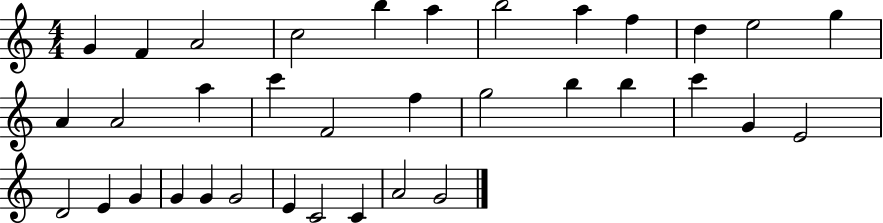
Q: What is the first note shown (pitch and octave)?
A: G4